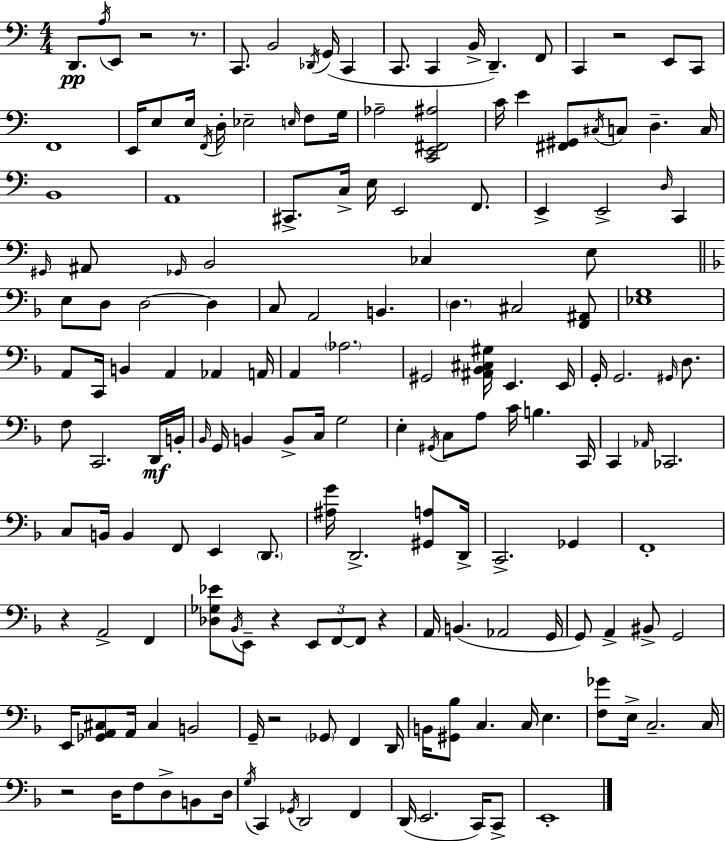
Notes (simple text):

D2/e. {A3/s} E2/e R/h R/e. C2/e. B2/h {Db2/s} G2/s C2/q C2/e. C2/q B2/s D2/q. F2/e C2/q R/h E2/e C2/e F2/w E2/s E3/e E3/s {F2/s} D3/s Eb3/h {E3/s} F3/e G3/s Ab3/h [C2,E2,F#2,A#3]/h C4/s E4/q [F#2,G#2]/e {C#3/s} C3/e D3/q. C3/s B2/w A2/w C#2/e. C3/s E3/s E2/h F2/e. E2/q E2/h {D3/s} C2/q {G#2/s} A#2/e {Gb2/s} B2/h Cb3/q E3/e E3/e D3/e D3/h D3/q C3/e A2/h B2/q. D3/q. C#3/h [F2,A#2]/e [Eb3,G3]/w A2/e C2/s B2/q A2/q Ab2/q A2/s A2/q Ab3/h. G#2/h [A#2,Bb2,C#3,G#3]/s E2/q. E2/s G2/s G2/h. {G#2/s} D3/e. F3/e C2/h. D2/s B2/s {Bb2/s} G2/s B2/q B2/e C3/s G3/h E3/q {G#2/s} C3/e A3/e C4/s B3/q. C2/s C2/q {Ab2/s} Cb2/h. C3/e B2/s B2/q F2/e E2/q D2/e. [A#3,G4]/s D2/h. [G#2,A3]/e D2/s C2/h. Gb2/q F2/w R/q A2/h F2/q [Db3,Gb3,Eb4]/e {Bb2/s} E2/e R/q 3(E2/e F2/e F2/e) R/q A2/s B2/q. Ab2/h G2/s G2/e A2/q B#2/e G2/h E2/s [Gb2,A2,C#3]/e A2/s C#3/q B2/h G2/s R/h Gb2/e F2/q D2/s B2/s [G#2,Bb3]/e C3/q. C3/s E3/q. [F3,Gb4]/e E3/s C3/h. C3/s R/h D3/s F3/e D3/e B2/e D3/s {G3/s} C2/q {Gb2/s} D2/h F2/q D2/s E2/h. C2/s C2/e E2/w